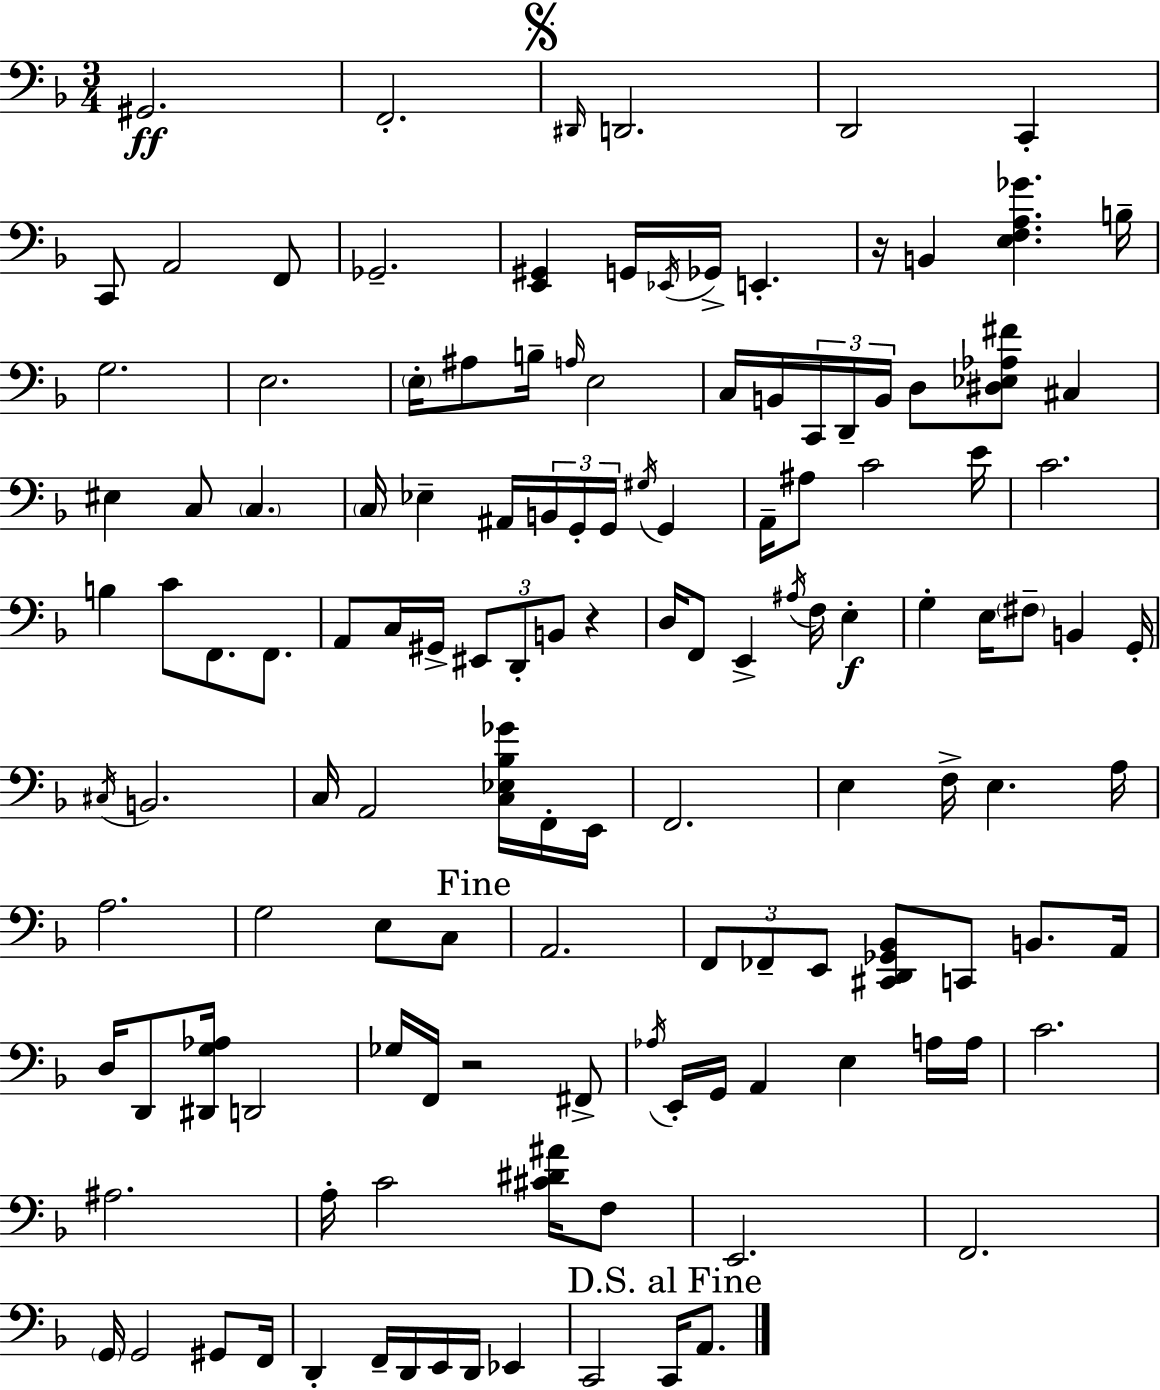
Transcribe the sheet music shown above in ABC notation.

X:1
T:
M:3/4
L:1/8
K:F clef=bass
!ff!^G,,6 | .F,,6 !segno!| {^D,,/2} =D,,6 | D,,4 .C,,2 |
C,, A,,4 F,, | !tenuto!_G,,6 | [E,,^G,,]2 =G,,/2 {/_E,,/2} !accent!_G,,/2 .=E,,3 | z/2 =B,,2 [E,F,A,_G]3 !tenuto!=B,/2 |
G,6 | E,6 | .E,/2 ^A, !tenuto!=B,/2 {=A,/2} E,4 | C,/2 =B,,/2 (3C,,/2 !tenuto!D,,/2 =B,,/2 D, [^D,_E,_A,^F] ^C,2 |
^E,2 C, C,3 | C,/2 !tenuto!_E,2 ^A,,/2 (3=B,,/2 .G,,/2 G,,/2 {/^G,/2} =G,,2 | !tenuto!A,,/2 ^A, C4 E/2 | C6 |
=B,2 C F,,3/2 F,,3/2 | A,, C,/2 !accent!^G,,/2 (3^E,, .D,, =B,, z2 | D,/2 F,, !accent!E,,2 {/^A,/2} F,/2 !f!.E,2 | .G,2 E,/2 !tenuto!^F, =B,,2 .G,,/2 |
{/^C,/2} =B,,6 | C,/2 A,,4 [C,_E,B,_G]/2 .F,,/2 =E,,/2 | F,,6 | E,2 !accent!F,/2 E,3 A,/2 |
A,6 | G,4 E, C, "^Fine"| A,,6 | (3F,, !tenuto!_F,, E,, [^C,,D,,_G,,B,,] =C,, =B,,3/2 A,,/2 |
D,/2 D,, [^D,,G,_A,]/2 =D,,4 | _G,/2 F,,/2 z4 !accent!^F,, | {/_A,/2} .E,,/2 G,,/2 =A,,2 E,2 =A,/2 =A,/2 | C6 |
^A,6 | .A,/2 C4 [^C^D^A]/2 F, | E,,6 | F,,6 |
G,,/2 G,,4 ^G,, F,,/2 | .D,,2 !tenuto!F,,/2 D,,/2 E,,/2 D,,/2 _E,,2 | C,,4 C,,/2 A,,3/2 "^D.S. al Fine"|]